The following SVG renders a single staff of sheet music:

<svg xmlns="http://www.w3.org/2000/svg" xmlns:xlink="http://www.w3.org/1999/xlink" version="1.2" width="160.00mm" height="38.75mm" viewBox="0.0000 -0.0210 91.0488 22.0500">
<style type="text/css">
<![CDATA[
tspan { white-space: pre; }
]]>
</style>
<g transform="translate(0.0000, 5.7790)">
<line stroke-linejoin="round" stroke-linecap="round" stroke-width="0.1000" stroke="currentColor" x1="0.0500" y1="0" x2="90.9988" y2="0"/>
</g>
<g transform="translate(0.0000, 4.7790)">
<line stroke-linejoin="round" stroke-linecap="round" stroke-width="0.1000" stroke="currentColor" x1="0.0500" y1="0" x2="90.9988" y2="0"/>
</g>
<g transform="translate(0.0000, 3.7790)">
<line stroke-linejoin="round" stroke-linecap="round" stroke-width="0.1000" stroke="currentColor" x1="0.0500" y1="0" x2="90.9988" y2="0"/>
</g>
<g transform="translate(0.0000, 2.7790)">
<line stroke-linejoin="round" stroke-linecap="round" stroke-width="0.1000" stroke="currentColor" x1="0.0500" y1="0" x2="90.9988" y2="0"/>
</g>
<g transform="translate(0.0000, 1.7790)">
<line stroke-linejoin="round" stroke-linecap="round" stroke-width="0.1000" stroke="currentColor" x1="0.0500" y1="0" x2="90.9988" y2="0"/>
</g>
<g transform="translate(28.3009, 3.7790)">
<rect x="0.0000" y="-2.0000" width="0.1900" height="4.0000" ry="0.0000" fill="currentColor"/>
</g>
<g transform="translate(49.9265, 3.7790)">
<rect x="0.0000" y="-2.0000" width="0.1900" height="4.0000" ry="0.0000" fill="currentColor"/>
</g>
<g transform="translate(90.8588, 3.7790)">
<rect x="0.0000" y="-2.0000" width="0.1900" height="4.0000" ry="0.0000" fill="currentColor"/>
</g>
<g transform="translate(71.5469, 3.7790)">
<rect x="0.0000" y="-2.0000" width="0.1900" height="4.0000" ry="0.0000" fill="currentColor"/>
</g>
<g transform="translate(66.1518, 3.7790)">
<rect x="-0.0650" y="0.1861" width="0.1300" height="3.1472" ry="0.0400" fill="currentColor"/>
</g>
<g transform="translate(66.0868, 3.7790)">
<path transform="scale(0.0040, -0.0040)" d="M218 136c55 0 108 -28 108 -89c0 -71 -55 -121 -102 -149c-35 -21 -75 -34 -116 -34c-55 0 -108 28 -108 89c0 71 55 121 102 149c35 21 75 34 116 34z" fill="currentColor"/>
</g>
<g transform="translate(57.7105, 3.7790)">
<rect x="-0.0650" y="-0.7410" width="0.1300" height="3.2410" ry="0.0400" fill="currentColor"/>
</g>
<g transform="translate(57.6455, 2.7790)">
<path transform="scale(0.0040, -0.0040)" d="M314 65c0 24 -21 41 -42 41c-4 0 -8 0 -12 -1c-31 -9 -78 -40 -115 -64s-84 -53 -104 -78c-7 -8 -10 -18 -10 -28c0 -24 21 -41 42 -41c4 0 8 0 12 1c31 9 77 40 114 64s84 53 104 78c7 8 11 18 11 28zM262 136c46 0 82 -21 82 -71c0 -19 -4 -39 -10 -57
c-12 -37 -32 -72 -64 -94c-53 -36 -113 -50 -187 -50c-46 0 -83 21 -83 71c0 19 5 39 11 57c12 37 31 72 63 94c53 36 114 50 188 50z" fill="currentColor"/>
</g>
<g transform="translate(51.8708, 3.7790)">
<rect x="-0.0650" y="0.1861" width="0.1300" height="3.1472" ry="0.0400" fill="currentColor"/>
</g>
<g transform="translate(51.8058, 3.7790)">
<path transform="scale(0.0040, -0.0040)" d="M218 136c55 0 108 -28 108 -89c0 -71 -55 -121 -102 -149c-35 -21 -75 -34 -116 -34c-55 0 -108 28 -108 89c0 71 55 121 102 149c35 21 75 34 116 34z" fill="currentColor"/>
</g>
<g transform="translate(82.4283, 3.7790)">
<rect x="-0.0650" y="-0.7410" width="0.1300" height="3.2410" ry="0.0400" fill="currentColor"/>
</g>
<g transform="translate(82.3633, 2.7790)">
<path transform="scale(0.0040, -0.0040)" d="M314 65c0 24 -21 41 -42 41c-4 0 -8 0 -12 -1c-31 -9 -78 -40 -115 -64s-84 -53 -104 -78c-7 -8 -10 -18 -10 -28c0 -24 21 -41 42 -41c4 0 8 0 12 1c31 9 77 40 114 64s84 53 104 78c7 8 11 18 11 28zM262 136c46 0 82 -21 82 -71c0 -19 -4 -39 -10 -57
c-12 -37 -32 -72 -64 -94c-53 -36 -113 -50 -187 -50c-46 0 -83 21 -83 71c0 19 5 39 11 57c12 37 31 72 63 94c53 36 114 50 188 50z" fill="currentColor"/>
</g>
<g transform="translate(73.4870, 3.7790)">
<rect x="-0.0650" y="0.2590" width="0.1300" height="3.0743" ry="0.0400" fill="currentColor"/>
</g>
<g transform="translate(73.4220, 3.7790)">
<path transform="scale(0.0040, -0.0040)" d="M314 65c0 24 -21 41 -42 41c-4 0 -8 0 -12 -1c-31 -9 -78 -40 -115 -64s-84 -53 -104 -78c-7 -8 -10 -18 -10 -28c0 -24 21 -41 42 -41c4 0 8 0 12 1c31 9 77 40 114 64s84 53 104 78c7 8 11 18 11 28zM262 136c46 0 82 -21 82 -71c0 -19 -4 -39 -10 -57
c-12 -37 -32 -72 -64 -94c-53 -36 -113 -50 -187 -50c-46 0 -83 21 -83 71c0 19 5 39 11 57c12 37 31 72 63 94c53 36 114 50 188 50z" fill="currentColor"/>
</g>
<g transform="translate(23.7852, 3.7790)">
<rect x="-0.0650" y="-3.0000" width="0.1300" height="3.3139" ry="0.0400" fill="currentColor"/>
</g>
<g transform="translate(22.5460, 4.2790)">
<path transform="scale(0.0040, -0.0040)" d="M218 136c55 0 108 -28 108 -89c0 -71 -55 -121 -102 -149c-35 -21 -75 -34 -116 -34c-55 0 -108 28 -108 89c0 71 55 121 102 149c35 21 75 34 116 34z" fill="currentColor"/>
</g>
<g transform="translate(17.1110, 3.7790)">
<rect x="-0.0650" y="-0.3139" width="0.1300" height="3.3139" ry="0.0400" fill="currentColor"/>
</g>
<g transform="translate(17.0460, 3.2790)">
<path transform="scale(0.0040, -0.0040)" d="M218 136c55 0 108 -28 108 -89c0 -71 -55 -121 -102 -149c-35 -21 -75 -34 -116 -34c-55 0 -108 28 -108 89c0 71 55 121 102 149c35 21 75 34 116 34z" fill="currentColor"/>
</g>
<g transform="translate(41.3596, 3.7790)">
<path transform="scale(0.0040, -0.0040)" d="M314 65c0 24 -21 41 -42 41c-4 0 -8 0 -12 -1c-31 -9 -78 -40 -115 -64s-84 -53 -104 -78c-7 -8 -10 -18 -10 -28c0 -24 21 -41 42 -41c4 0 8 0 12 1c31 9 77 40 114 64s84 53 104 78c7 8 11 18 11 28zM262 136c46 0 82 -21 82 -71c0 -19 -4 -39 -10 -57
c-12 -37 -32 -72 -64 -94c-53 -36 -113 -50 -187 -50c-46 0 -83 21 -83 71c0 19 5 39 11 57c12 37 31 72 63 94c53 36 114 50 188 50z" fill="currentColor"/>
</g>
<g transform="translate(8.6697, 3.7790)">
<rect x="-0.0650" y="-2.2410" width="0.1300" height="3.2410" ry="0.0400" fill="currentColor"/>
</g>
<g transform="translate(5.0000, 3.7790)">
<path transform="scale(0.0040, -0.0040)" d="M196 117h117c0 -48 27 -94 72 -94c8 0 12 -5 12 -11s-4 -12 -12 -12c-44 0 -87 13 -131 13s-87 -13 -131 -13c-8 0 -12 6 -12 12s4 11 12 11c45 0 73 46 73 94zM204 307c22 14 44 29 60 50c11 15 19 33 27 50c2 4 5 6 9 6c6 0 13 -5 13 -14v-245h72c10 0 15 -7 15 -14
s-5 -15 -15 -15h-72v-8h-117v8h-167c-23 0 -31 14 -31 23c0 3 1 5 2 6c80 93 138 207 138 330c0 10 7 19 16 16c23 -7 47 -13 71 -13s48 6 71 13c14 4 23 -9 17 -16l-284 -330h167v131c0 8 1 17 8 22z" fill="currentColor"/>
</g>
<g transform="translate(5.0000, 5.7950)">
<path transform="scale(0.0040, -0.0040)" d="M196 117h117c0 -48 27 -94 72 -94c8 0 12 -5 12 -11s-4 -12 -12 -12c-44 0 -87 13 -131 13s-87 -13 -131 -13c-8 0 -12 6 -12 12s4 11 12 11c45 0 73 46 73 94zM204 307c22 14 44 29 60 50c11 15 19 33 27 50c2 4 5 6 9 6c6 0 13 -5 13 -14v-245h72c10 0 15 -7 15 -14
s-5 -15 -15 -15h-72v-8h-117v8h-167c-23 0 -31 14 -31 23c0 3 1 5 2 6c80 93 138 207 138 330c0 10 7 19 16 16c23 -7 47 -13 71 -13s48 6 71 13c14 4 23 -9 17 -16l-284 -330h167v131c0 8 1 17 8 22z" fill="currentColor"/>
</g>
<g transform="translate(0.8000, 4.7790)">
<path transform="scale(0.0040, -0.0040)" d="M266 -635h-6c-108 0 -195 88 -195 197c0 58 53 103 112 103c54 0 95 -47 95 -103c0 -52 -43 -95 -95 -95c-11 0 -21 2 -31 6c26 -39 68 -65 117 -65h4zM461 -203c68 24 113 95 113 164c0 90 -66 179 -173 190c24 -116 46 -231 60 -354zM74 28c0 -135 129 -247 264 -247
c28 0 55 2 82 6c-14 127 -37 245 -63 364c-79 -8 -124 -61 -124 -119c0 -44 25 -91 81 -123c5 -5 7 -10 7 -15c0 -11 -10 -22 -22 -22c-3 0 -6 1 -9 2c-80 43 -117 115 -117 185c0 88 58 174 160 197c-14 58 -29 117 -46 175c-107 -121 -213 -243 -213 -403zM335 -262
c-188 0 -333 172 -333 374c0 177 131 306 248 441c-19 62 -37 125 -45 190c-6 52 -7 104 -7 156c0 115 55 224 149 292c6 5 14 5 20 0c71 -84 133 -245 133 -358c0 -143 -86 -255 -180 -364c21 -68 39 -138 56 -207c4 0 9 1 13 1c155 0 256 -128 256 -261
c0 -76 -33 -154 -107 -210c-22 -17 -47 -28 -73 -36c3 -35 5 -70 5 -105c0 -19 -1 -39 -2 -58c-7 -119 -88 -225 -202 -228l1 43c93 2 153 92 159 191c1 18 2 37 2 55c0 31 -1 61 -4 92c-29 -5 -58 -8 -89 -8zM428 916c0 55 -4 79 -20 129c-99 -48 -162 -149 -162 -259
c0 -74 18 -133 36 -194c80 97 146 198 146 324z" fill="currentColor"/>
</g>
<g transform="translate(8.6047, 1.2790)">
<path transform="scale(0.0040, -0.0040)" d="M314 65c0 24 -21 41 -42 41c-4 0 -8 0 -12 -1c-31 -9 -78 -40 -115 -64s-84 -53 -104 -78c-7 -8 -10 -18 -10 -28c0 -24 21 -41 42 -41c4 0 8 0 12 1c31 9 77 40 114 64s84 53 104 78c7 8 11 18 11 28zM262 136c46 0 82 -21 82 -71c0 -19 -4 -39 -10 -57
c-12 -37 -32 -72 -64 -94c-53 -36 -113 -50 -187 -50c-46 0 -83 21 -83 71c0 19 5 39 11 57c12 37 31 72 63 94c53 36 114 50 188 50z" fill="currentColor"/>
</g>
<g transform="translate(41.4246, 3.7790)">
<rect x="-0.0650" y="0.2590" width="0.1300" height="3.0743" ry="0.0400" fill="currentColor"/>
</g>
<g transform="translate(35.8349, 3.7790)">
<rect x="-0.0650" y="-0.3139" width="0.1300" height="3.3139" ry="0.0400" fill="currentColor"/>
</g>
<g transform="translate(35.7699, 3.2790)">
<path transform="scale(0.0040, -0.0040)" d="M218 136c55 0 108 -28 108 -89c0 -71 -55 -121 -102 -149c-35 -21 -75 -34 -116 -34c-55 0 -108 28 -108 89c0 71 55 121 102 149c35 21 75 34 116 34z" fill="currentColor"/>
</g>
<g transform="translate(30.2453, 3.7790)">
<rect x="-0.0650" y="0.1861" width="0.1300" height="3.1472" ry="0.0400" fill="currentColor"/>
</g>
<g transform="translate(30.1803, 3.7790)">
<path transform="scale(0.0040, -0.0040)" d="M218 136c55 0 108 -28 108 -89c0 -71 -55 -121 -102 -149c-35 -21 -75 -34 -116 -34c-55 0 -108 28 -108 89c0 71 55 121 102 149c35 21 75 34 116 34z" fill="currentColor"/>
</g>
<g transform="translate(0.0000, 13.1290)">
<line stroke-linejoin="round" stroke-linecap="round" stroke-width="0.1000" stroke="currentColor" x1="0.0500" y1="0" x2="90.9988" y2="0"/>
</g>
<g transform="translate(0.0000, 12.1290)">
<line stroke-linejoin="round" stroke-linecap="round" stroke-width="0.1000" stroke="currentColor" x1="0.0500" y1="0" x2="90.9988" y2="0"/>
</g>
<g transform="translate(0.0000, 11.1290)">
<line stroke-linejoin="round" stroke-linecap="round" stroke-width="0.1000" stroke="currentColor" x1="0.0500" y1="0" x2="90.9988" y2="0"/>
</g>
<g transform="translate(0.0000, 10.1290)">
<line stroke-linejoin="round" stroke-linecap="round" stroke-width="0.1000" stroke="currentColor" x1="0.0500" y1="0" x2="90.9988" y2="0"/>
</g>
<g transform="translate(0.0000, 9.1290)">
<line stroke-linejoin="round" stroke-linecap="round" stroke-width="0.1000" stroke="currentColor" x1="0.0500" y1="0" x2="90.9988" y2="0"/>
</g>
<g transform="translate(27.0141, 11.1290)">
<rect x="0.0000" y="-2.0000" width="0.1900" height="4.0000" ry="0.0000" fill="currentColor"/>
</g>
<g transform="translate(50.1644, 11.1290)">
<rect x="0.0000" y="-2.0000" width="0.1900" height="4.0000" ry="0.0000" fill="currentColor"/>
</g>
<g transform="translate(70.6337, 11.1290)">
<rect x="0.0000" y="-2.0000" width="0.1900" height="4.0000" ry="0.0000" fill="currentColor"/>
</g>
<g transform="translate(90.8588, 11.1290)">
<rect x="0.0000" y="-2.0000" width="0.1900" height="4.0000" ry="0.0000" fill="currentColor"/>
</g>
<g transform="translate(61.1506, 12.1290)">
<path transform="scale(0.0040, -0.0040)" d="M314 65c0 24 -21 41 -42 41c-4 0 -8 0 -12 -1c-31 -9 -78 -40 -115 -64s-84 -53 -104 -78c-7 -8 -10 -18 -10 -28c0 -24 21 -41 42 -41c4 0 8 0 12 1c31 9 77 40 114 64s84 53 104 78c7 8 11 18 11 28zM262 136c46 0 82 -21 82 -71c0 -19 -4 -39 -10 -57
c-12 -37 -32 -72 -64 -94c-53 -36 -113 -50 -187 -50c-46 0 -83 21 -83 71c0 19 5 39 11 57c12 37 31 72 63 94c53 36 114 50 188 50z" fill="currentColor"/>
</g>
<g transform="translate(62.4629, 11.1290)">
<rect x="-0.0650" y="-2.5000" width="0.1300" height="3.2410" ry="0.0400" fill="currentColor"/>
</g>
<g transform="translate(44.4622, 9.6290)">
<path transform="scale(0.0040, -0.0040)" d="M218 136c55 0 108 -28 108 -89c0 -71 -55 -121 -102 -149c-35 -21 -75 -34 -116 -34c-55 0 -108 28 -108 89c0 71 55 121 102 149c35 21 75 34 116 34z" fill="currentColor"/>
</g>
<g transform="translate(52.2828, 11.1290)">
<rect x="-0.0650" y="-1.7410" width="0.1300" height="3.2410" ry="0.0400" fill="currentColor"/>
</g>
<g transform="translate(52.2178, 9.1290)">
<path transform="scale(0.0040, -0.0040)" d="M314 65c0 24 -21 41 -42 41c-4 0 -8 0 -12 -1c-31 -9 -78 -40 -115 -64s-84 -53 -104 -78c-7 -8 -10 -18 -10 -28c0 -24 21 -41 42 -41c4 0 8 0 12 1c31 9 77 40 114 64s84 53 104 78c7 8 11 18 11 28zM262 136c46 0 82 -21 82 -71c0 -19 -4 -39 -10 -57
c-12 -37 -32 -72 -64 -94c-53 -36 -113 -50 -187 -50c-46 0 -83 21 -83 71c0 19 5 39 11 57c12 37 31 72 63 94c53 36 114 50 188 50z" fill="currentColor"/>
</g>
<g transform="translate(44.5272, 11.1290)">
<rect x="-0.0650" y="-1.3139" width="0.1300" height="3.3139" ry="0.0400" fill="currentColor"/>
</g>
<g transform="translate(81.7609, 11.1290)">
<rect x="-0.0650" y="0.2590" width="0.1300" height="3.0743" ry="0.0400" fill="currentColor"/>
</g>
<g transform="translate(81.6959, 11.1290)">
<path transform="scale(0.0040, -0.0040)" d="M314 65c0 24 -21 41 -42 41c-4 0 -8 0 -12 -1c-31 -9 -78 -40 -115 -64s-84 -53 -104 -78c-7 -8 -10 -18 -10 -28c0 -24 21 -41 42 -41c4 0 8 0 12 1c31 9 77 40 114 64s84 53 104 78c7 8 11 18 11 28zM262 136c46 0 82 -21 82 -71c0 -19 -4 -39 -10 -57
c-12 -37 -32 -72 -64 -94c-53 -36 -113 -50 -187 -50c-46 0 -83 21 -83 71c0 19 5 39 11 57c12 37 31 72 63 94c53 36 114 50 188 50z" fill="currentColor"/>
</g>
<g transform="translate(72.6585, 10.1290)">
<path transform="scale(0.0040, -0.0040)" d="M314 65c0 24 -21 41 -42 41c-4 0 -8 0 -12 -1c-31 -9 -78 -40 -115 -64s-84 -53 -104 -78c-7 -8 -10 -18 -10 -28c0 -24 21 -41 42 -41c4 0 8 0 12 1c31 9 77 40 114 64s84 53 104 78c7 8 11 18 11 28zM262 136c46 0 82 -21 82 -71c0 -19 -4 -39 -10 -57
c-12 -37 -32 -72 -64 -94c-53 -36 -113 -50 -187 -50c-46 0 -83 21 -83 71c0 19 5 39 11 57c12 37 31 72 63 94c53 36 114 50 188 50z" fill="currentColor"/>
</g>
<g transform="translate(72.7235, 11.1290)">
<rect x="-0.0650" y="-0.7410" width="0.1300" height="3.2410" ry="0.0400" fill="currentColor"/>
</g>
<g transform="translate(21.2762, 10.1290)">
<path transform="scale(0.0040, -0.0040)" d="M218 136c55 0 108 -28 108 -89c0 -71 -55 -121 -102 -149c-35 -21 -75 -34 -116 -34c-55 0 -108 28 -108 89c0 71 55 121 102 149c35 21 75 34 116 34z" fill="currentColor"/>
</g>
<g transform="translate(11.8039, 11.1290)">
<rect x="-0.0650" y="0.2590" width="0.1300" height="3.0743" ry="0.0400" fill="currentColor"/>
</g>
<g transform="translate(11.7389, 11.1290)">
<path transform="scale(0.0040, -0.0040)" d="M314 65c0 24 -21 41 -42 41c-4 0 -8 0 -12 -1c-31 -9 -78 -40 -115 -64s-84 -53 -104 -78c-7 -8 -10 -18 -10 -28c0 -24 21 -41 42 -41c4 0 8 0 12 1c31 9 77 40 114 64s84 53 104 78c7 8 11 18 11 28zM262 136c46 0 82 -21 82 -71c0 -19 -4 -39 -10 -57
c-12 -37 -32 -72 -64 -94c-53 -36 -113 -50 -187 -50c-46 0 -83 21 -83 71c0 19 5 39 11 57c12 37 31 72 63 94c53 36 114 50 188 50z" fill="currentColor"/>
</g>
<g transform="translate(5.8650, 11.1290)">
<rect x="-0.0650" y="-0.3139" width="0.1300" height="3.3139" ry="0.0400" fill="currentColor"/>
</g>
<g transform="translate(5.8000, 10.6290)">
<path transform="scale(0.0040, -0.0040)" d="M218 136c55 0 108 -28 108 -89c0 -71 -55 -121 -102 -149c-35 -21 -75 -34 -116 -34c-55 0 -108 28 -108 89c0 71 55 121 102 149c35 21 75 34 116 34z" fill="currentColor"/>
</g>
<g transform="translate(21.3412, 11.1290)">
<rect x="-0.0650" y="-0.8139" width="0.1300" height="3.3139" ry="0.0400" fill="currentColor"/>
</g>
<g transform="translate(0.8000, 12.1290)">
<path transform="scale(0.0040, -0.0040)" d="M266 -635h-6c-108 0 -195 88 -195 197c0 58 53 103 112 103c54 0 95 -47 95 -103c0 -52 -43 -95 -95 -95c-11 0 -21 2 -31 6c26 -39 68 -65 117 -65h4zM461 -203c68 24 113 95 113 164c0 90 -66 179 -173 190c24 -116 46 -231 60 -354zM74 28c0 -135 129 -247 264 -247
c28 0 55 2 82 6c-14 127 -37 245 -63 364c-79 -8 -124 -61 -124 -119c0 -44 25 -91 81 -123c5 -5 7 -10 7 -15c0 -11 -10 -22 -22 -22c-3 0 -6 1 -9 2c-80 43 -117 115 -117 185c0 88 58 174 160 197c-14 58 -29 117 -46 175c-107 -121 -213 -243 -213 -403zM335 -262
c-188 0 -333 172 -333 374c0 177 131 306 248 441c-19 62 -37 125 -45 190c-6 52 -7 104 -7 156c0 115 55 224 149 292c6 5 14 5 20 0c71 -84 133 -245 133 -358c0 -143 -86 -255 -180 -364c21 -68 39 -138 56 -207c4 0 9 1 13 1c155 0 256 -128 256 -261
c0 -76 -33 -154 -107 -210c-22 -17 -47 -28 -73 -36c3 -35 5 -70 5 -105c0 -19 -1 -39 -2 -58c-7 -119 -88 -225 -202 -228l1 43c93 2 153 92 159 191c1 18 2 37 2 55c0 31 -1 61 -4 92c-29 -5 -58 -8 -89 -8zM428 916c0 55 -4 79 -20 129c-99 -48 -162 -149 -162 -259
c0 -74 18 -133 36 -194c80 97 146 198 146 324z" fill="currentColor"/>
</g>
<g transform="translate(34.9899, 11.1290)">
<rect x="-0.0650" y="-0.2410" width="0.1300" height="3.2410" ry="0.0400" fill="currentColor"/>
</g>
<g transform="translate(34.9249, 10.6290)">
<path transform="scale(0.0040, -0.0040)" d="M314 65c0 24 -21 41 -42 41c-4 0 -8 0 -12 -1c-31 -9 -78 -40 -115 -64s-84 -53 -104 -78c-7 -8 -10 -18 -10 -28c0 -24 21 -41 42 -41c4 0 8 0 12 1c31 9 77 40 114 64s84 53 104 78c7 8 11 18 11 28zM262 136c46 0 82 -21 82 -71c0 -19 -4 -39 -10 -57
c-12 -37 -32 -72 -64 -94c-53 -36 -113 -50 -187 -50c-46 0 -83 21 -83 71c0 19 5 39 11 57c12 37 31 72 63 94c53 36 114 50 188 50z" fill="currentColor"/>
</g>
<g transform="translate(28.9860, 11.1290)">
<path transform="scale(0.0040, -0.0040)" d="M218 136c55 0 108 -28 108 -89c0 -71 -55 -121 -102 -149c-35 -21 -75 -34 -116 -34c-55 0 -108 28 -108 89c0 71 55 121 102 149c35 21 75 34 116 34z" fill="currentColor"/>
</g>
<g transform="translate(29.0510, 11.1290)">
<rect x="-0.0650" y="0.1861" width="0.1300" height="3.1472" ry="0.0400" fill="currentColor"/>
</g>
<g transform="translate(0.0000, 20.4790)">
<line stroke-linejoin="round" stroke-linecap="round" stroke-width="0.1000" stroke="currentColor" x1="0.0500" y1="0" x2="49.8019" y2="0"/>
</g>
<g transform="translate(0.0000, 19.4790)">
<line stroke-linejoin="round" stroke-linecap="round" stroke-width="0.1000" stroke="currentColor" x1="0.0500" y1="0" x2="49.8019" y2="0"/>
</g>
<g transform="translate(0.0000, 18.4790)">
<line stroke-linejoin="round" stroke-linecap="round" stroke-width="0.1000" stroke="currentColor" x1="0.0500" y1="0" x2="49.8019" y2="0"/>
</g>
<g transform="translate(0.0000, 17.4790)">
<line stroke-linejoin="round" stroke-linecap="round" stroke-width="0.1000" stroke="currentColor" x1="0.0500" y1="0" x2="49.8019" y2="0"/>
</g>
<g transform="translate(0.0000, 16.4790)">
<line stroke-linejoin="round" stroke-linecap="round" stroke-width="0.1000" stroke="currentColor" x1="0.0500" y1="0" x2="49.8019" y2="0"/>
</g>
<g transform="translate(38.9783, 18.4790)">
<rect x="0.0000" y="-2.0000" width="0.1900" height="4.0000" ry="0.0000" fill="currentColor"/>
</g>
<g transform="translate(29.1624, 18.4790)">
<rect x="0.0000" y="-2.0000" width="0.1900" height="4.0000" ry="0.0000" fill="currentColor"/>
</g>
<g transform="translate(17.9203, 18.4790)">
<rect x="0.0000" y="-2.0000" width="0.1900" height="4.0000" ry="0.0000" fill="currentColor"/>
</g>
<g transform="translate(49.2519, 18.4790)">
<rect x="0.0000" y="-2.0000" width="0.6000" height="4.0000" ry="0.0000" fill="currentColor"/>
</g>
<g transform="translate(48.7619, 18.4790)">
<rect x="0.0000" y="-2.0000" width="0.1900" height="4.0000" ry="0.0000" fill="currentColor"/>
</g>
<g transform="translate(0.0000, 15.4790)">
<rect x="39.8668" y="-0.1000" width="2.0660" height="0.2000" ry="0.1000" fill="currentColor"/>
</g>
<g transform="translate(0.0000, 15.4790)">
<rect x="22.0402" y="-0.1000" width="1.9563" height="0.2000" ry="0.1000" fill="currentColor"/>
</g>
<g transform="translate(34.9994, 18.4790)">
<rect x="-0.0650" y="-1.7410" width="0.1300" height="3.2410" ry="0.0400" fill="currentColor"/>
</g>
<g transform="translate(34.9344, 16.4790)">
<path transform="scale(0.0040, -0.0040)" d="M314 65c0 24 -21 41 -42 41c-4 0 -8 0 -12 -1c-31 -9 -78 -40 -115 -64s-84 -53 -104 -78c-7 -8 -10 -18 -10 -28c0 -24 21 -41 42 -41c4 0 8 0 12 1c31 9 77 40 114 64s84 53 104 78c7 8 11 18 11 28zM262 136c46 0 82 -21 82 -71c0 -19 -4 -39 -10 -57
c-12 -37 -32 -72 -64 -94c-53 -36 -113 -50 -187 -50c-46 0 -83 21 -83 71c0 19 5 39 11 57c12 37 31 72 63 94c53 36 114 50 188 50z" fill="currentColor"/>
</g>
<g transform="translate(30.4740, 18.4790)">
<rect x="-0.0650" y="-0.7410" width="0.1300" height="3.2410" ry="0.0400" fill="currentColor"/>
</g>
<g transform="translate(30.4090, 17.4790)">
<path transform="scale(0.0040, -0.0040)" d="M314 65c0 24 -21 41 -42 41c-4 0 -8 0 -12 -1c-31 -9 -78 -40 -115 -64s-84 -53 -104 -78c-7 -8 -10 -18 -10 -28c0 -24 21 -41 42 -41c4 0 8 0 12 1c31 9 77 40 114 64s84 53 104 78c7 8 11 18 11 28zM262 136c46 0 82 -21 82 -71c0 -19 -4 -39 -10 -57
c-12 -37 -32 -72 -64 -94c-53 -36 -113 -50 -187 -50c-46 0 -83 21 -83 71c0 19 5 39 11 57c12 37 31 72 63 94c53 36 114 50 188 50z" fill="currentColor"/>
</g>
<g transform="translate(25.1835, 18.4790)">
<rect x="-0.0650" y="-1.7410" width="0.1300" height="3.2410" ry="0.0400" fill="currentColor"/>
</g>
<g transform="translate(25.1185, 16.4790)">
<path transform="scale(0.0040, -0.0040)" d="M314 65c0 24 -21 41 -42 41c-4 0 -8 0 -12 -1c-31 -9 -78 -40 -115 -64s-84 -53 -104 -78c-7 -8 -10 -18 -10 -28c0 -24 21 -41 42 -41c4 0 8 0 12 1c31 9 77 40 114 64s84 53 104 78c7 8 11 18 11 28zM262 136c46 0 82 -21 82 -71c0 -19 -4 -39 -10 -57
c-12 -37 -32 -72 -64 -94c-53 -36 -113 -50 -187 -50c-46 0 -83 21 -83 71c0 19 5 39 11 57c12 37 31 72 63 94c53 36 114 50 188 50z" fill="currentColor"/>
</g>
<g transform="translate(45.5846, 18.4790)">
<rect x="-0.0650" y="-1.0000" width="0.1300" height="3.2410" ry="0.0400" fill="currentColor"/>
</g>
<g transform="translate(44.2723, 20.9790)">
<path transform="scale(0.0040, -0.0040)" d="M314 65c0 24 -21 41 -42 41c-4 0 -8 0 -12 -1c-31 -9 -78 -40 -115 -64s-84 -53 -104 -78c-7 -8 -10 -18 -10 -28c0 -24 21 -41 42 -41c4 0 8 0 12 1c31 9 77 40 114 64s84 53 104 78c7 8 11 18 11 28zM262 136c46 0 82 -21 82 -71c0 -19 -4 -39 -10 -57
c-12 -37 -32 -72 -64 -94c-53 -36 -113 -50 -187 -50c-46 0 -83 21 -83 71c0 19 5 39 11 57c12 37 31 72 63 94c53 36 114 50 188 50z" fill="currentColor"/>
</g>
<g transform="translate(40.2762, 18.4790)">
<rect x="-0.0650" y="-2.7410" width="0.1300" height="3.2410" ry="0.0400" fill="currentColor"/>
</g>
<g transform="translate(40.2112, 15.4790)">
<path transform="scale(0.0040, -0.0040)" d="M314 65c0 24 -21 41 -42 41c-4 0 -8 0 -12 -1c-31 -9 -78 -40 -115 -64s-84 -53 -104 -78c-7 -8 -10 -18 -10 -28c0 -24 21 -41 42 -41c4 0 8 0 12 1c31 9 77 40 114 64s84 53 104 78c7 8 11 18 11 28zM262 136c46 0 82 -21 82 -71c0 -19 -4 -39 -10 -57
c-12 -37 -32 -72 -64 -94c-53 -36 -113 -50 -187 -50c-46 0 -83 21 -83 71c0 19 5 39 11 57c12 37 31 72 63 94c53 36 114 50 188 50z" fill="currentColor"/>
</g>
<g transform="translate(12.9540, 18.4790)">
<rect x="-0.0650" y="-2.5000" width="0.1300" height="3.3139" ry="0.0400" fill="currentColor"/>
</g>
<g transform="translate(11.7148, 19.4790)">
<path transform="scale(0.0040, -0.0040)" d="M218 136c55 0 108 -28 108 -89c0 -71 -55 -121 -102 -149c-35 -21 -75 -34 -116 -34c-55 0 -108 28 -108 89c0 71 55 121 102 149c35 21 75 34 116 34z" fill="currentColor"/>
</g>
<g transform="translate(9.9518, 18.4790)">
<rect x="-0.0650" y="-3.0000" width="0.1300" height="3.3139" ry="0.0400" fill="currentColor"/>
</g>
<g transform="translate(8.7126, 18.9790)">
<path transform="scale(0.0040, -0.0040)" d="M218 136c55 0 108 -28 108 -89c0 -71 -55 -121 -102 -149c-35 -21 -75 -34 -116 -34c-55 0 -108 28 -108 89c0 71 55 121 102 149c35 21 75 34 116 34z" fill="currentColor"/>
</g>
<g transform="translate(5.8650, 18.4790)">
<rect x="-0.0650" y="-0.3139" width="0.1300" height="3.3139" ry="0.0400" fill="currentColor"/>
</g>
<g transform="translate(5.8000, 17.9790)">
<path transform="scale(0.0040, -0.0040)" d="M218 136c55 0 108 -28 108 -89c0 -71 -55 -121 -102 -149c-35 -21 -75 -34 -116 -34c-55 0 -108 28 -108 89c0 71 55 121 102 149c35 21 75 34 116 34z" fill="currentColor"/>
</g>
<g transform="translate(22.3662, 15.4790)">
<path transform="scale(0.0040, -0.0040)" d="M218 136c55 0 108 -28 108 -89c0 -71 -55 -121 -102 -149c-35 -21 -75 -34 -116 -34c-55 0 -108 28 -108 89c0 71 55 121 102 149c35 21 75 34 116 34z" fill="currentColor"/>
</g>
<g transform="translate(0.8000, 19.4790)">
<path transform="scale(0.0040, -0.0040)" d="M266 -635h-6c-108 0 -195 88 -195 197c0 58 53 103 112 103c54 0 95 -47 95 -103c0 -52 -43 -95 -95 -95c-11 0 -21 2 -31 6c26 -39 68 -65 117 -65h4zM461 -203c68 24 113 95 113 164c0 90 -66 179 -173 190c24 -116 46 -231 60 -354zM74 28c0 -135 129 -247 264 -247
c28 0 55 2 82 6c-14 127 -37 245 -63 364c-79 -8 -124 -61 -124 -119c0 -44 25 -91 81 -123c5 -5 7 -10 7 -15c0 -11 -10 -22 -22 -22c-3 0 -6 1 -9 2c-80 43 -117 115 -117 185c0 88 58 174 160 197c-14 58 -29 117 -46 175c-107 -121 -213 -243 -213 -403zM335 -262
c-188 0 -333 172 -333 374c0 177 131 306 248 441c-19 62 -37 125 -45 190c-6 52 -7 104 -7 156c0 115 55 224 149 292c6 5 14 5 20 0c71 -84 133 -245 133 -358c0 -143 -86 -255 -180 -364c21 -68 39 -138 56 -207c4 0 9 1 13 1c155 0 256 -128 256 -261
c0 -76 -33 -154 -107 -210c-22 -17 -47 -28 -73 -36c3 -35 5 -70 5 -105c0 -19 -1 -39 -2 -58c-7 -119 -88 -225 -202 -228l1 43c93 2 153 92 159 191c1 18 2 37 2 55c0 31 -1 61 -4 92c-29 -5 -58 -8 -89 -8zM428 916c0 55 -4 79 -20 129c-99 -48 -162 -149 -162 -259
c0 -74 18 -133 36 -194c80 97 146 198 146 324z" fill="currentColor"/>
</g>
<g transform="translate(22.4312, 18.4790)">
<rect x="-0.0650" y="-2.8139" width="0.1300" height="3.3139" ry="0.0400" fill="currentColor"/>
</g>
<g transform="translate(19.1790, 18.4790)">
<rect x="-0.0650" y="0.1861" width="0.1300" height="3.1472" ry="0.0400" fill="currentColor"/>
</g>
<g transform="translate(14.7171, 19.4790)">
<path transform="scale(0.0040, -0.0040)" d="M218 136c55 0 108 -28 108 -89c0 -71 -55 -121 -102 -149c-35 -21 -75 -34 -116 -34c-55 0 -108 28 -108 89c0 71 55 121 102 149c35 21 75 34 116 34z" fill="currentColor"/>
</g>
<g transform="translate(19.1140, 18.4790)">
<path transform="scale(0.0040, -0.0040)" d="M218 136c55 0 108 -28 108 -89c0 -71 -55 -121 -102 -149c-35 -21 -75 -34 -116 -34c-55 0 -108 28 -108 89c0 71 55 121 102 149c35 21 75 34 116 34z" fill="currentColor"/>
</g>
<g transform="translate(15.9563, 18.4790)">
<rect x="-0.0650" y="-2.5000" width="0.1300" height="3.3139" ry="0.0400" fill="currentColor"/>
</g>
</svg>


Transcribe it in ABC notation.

X:1
T:
M:4/4
L:1/8
K:C
g4 c2 A2 | B2 c2 B4 | B2 d4 B2 | B4 d4 |
c2 B4 d2 | B2 c4 e2 | f4 G4 | d4 B4 |
c2 A2 G2 G2 | B2 a2 f4 | d4 f4 | a4 D4 |]